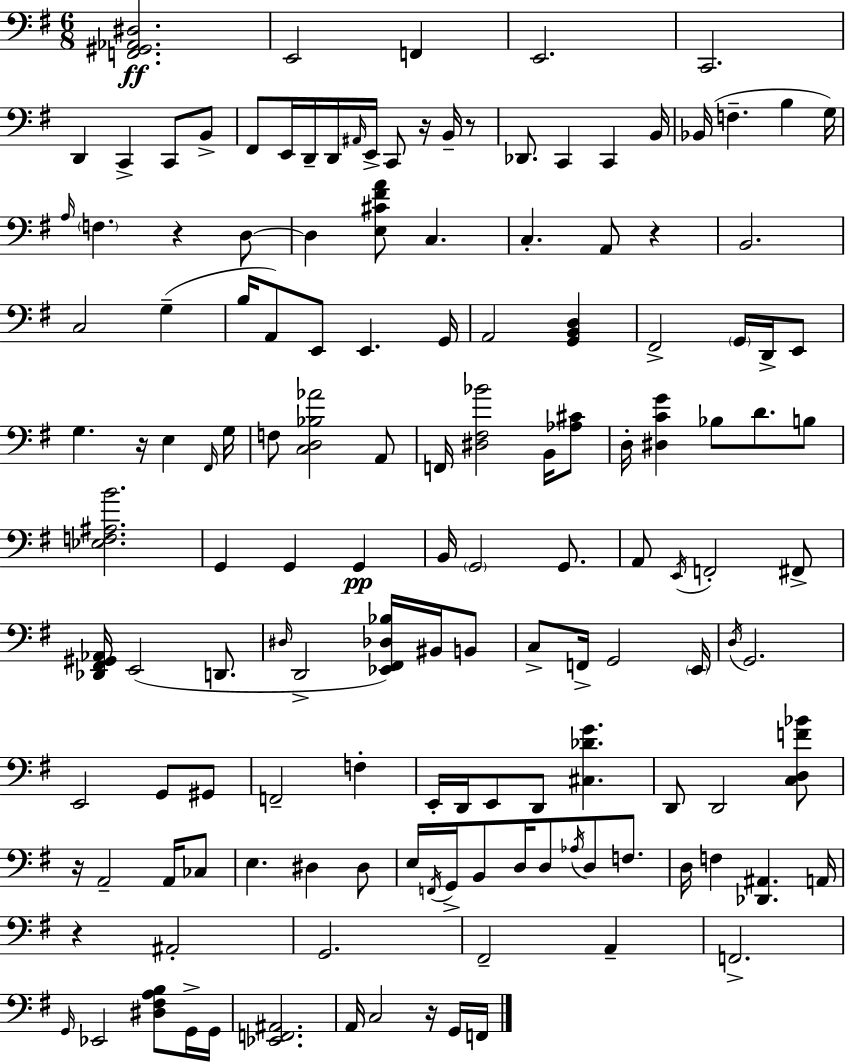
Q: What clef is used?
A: bass